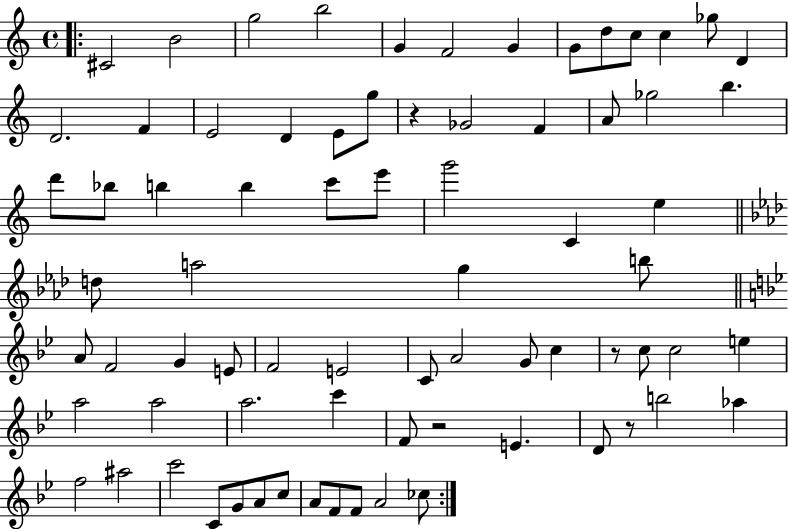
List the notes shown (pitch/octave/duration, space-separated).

C#4/h B4/h G5/h B5/h G4/q F4/h G4/q G4/e D5/e C5/e C5/q Gb5/e D4/q D4/h. F4/q E4/h D4/q E4/e G5/e R/q Gb4/h F4/q A4/e Gb5/h B5/q. D6/e Bb5/e B5/q B5/q C6/e E6/e G6/h C4/q E5/q D5/e A5/h G5/q B5/e A4/e F4/h G4/q E4/e F4/h E4/h C4/e A4/h G4/e C5/q R/e C5/e C5/h E5/q A5/h A5/h A5/h. C6/q F4/e R/h E4/q. D4/e R/e B5/h Ab5/q F5/h A#5/h C6/h C4/e G4/e A4/e C5/e A4/e F4/e F4/e A4/h Cb5/e